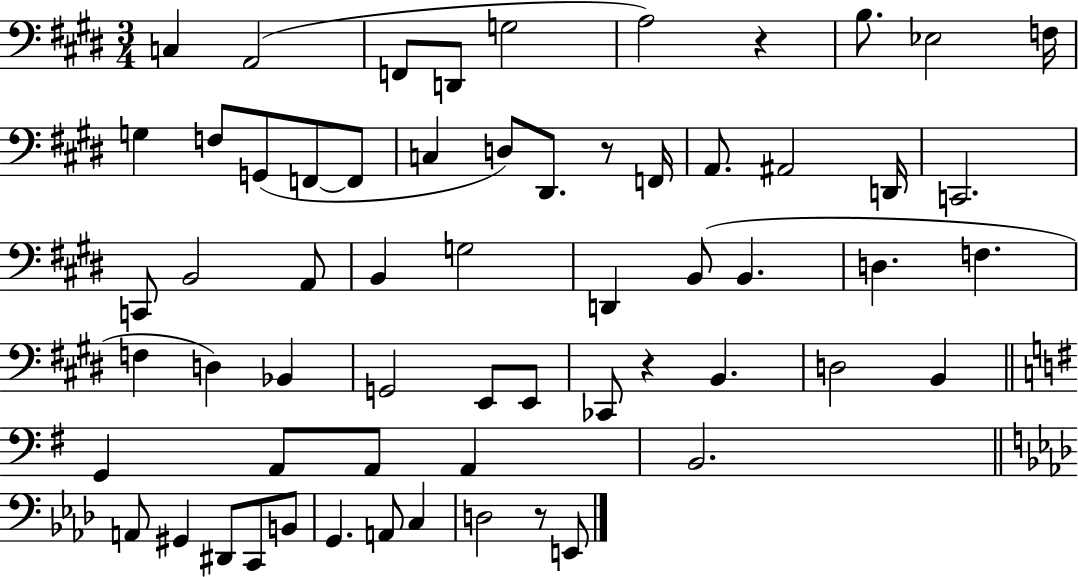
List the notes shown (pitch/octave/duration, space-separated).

C3/q A2/h F2/e D2/e G3/h A3/h R/q B3/e. Eb3/h F3/s G3/q F3/e G2/e F2/e F2/e C3/q D3/e D#2/e. R/e F2/s A2/e. A#2/h D2/s C2/h. C2/e B2/h A2/e B2/q G3/h D2/q B2/e B2/q. D3/q. F3/q. F3/q D3/q Bb2/q G2/h E2/e E2/e Cb2/e R/q B2/q. D3/h B2/q G2/q A2/e A2/e A2/q B2/h. A2/e G#2/q D#2/e C2/e B2/e G2/q. A2/e C3/q D3/h R/e E2/e